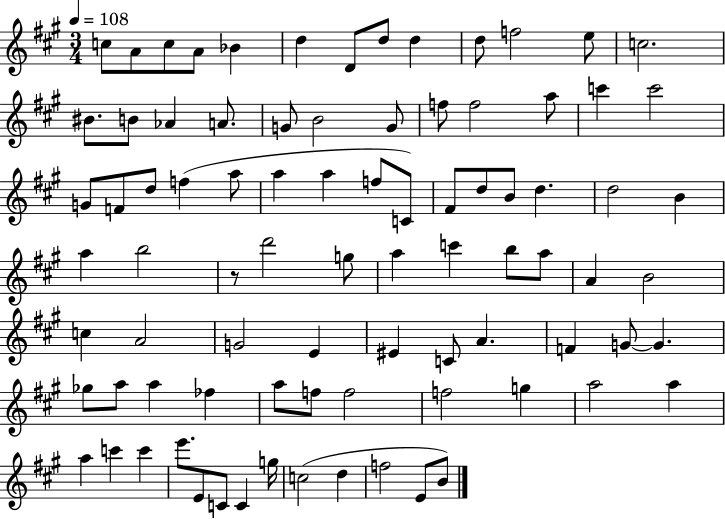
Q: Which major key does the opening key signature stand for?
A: A major